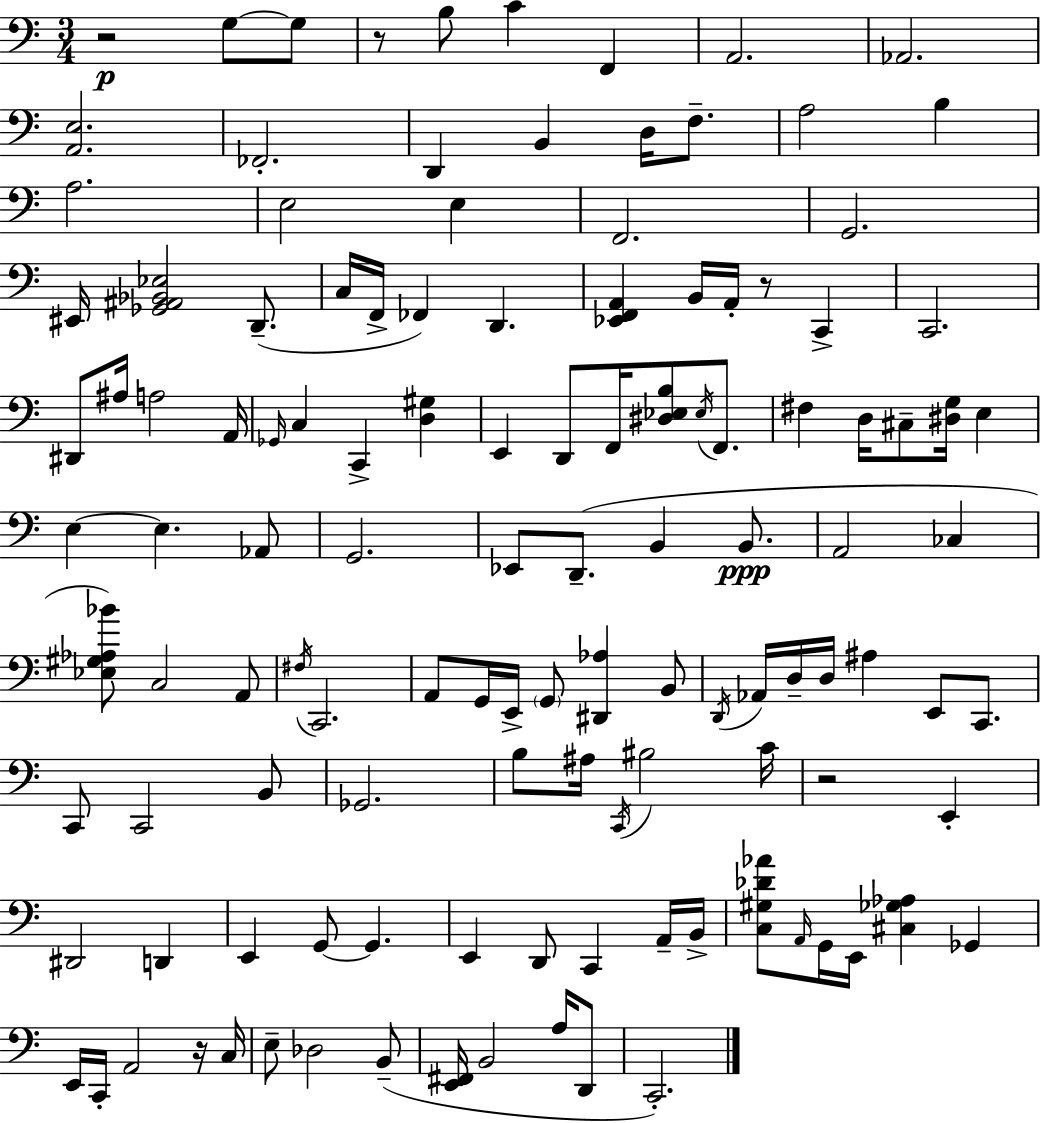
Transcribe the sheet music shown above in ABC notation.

X:1
T:
M:3/4
L:1/8
K:C clef=bass
!p!z4 G,- G, | z B, C2 F,,2 | A,,6 | _A,,6 |
[A,,E,]6 | ._F,,6 | D,,2 B,,2 D,/2 !tenuto!F,3/2 | A,4 B,2 |
A,6 | E,4 E,2 | F,,6 | G,,6 |
^E,,/2 [_G,,^A,,_B,,_E,]4 (!tenuto!D,,3/2 | C,/2 !accent!F,,/2 _F,,2) D,,3 | [_E,,F,,A,,]2 B,,/2 .A,,/2 z !accent!C,,2 | C,,6 |
^D,, ^A,/2 =A,4 =A,,/2 | {_G,,/2} C,2 !accent!C,,2 [D,^G,]2 | E,,2 D,, F,,/2 [^D,_E,B,] {/_E,/2} F,,3/2 | ^F,2 D,/2 !tenuto!^C, [^D,G,]/2 E,2 |
E,2- E,3 _A,, | G,,6 | _E,, (!tenuto!D,,3/2 B,,2 !ppp!B,,3/2 | A,,4 _C,2 |
[_E,^G,_A,_B]) C,4 =A,, | {/^F,/2} C,,6 | A,, G,,/2 !accent!E,,/2 G,, [^D,,_A,]2 B,, | {/D,,/2} _A,,/2 !tenuto!D,/2 D,/2 ^A,2 E,, C,,3/2 |
C,, C,,4 B,, | _G,,6 | B, ^A,/2 {/C,,/2} ^B,4 C/2 | z4 .E,,2 |
^D,,4 =D,,2 | E,,2 G,,- G,,3 | E,,2 D,, C,,2 !tenuto!A,,/2 !accent!B,,/2 | [C,^G,_D_A] {=A,,/2} =G,,/2 E,,/2 [^C,_G,_A,]2 _G,,2 |
E,,/2 .C,,/2 A,,4 z/2 C,/2 | !tenuto!E, _D,4 (!tenuto!B,, | [E,,^F,,]/2 B,,4 A,/2 D,, | .C,,6) |]